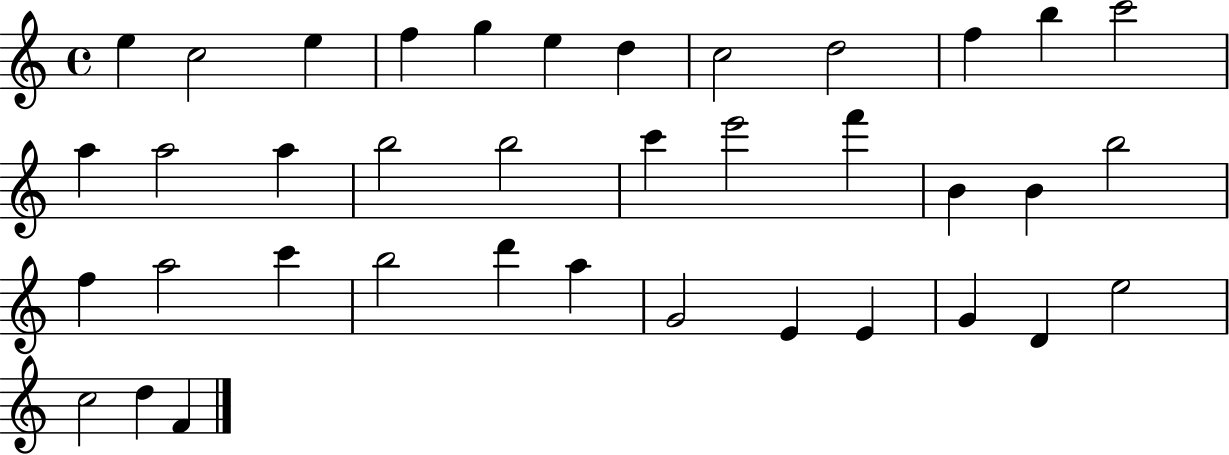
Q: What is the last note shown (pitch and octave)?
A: F4